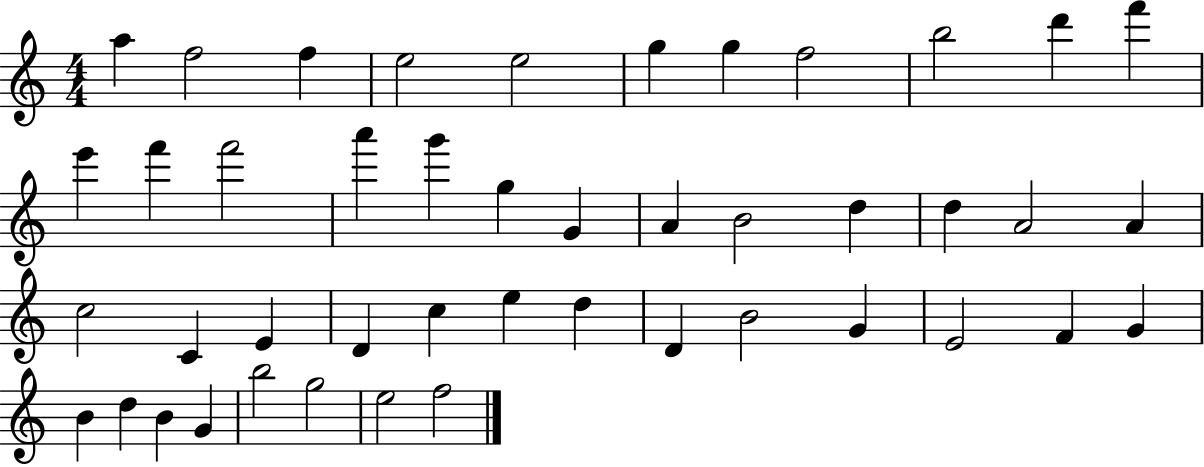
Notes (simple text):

A5/q F5/h F5/q E5/h E5/h G5/q G5/q F5/h B5/h D6/q F6/q E6/q F6/q F6/h A6/q G6/q G5/q G4/q A4/q B4/h D5/q D5/q A4/h A4/q C5/h C4/q E4/q D4/q C5/q E5/q D5/q D4/q B4/h G4/q E4/h F4/q G4/q B4/q D5/q B4/q G4/q B5/h G5/h E5/h F5/h